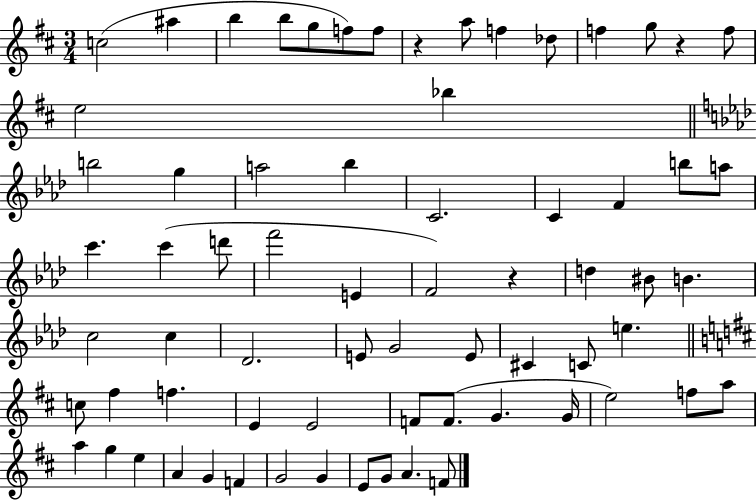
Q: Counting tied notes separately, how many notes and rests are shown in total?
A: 69